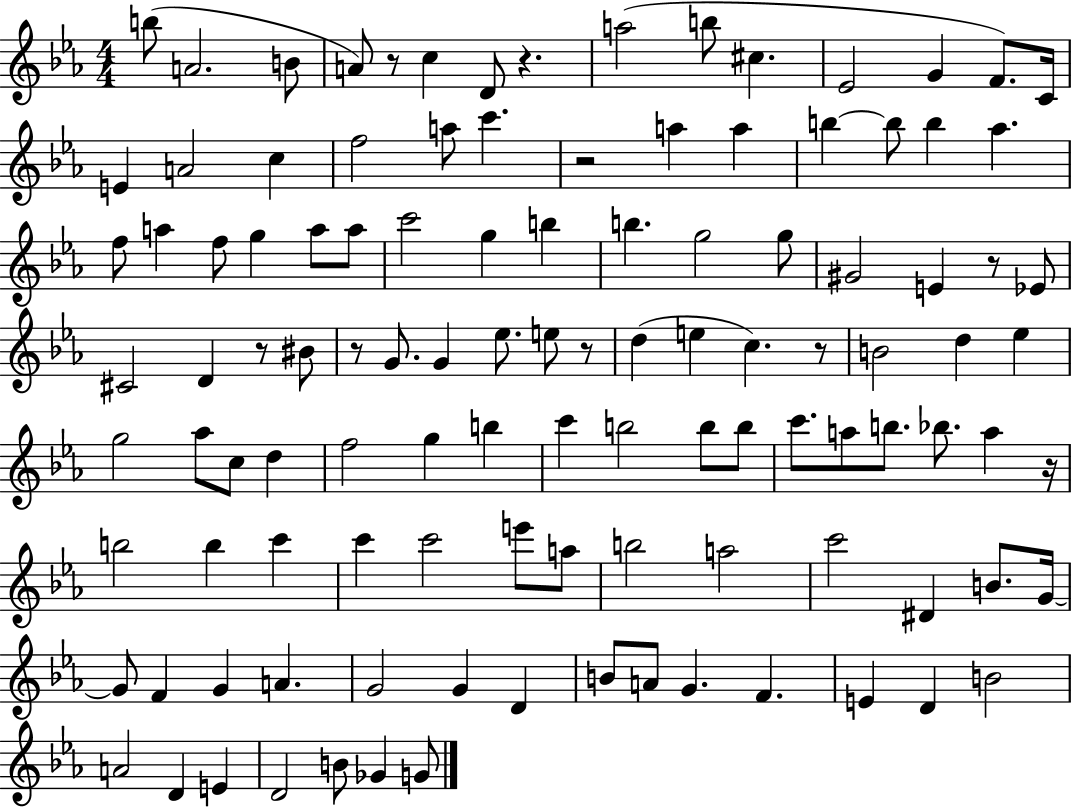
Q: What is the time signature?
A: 4/4